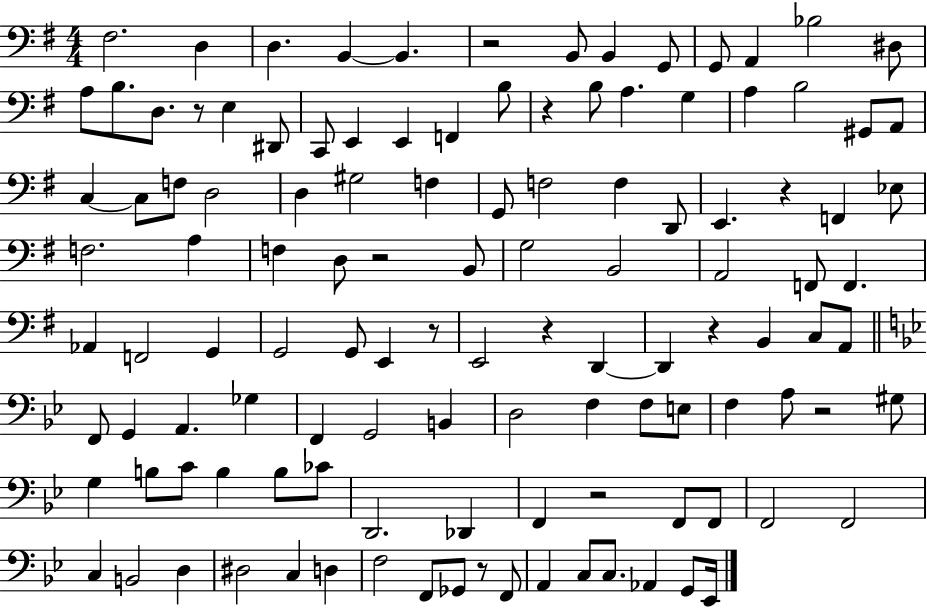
F#3/h. D3/q D3/q. B2/q B2/q. R/h B2/e B2/q G2/e G2/e A2/q Bb3/h D#3/e A3/e B3/e. D3/e. R/e E3/q D#2/e C2/e E2/q E2/q F2/q B3/e R/q B3/e A3/q. G3/q A3/q B3/h G#2/e A2/e C3/q C3/e F3/e D3/h D3/q G#3/h F3/q G2/e F3/h F3/q D2/e E2/q. R/q F2/q Eb3/e F3/h. A3/q F3/q D3/e R/h B2/e G3/h B2/h A2/h F2/e F2/q. Ab2/q F2/h G2/q G2/h G2/e E2/q R/e E2/h R/q D2/q D2/q R/q B2/q C3/e A2/e F2/e G2/q A2/q. Gb3/q F2/q G2/h B2/q D3/h F3/q F3/e E3/e F3/q A3/e R/h G#3/e G3/q B3/e C4/e B3/q B3/e Cb4/e D2/h. Db2/q F2/q R/h F2/e F2/e F2/h F2/h C3/q B2/h D3/q D#3/h C3/q D3/q F3/h F2/e Gb2/e R/e F2/e A2/q C3/e C3/e. Ab2/q G2/e Eb2/s